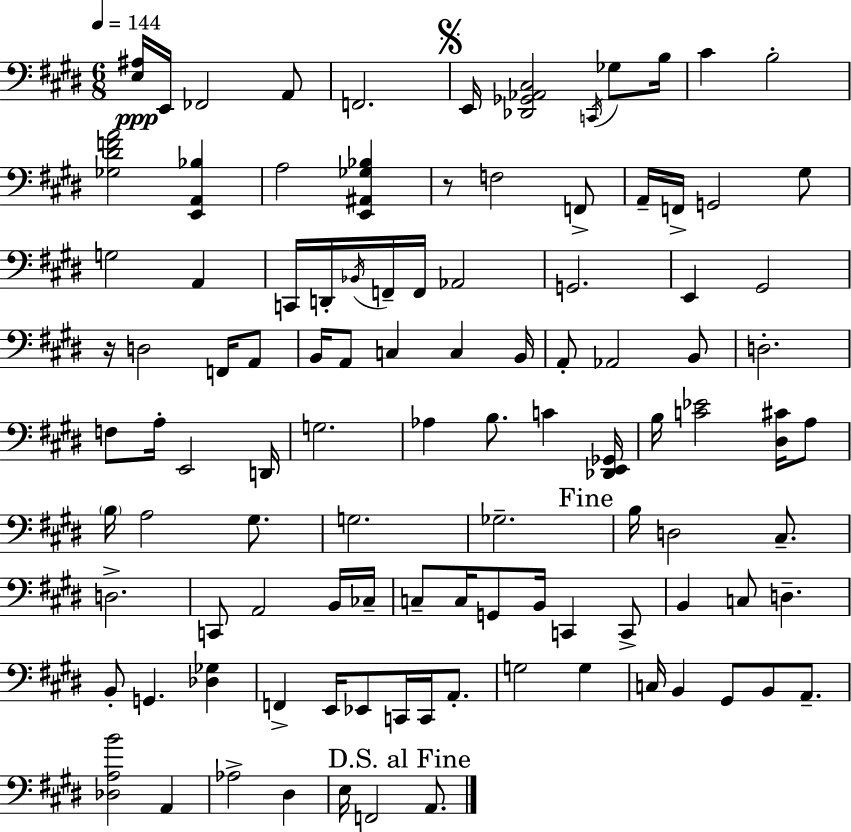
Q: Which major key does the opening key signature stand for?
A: E major